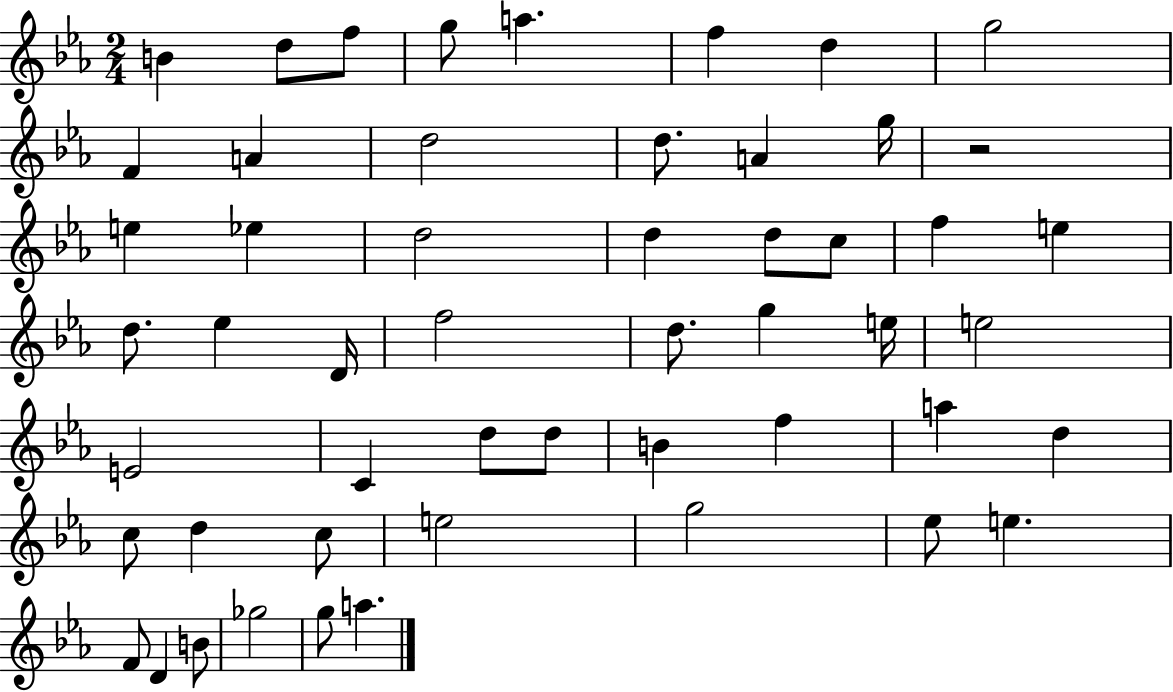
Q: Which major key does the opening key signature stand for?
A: Eb major